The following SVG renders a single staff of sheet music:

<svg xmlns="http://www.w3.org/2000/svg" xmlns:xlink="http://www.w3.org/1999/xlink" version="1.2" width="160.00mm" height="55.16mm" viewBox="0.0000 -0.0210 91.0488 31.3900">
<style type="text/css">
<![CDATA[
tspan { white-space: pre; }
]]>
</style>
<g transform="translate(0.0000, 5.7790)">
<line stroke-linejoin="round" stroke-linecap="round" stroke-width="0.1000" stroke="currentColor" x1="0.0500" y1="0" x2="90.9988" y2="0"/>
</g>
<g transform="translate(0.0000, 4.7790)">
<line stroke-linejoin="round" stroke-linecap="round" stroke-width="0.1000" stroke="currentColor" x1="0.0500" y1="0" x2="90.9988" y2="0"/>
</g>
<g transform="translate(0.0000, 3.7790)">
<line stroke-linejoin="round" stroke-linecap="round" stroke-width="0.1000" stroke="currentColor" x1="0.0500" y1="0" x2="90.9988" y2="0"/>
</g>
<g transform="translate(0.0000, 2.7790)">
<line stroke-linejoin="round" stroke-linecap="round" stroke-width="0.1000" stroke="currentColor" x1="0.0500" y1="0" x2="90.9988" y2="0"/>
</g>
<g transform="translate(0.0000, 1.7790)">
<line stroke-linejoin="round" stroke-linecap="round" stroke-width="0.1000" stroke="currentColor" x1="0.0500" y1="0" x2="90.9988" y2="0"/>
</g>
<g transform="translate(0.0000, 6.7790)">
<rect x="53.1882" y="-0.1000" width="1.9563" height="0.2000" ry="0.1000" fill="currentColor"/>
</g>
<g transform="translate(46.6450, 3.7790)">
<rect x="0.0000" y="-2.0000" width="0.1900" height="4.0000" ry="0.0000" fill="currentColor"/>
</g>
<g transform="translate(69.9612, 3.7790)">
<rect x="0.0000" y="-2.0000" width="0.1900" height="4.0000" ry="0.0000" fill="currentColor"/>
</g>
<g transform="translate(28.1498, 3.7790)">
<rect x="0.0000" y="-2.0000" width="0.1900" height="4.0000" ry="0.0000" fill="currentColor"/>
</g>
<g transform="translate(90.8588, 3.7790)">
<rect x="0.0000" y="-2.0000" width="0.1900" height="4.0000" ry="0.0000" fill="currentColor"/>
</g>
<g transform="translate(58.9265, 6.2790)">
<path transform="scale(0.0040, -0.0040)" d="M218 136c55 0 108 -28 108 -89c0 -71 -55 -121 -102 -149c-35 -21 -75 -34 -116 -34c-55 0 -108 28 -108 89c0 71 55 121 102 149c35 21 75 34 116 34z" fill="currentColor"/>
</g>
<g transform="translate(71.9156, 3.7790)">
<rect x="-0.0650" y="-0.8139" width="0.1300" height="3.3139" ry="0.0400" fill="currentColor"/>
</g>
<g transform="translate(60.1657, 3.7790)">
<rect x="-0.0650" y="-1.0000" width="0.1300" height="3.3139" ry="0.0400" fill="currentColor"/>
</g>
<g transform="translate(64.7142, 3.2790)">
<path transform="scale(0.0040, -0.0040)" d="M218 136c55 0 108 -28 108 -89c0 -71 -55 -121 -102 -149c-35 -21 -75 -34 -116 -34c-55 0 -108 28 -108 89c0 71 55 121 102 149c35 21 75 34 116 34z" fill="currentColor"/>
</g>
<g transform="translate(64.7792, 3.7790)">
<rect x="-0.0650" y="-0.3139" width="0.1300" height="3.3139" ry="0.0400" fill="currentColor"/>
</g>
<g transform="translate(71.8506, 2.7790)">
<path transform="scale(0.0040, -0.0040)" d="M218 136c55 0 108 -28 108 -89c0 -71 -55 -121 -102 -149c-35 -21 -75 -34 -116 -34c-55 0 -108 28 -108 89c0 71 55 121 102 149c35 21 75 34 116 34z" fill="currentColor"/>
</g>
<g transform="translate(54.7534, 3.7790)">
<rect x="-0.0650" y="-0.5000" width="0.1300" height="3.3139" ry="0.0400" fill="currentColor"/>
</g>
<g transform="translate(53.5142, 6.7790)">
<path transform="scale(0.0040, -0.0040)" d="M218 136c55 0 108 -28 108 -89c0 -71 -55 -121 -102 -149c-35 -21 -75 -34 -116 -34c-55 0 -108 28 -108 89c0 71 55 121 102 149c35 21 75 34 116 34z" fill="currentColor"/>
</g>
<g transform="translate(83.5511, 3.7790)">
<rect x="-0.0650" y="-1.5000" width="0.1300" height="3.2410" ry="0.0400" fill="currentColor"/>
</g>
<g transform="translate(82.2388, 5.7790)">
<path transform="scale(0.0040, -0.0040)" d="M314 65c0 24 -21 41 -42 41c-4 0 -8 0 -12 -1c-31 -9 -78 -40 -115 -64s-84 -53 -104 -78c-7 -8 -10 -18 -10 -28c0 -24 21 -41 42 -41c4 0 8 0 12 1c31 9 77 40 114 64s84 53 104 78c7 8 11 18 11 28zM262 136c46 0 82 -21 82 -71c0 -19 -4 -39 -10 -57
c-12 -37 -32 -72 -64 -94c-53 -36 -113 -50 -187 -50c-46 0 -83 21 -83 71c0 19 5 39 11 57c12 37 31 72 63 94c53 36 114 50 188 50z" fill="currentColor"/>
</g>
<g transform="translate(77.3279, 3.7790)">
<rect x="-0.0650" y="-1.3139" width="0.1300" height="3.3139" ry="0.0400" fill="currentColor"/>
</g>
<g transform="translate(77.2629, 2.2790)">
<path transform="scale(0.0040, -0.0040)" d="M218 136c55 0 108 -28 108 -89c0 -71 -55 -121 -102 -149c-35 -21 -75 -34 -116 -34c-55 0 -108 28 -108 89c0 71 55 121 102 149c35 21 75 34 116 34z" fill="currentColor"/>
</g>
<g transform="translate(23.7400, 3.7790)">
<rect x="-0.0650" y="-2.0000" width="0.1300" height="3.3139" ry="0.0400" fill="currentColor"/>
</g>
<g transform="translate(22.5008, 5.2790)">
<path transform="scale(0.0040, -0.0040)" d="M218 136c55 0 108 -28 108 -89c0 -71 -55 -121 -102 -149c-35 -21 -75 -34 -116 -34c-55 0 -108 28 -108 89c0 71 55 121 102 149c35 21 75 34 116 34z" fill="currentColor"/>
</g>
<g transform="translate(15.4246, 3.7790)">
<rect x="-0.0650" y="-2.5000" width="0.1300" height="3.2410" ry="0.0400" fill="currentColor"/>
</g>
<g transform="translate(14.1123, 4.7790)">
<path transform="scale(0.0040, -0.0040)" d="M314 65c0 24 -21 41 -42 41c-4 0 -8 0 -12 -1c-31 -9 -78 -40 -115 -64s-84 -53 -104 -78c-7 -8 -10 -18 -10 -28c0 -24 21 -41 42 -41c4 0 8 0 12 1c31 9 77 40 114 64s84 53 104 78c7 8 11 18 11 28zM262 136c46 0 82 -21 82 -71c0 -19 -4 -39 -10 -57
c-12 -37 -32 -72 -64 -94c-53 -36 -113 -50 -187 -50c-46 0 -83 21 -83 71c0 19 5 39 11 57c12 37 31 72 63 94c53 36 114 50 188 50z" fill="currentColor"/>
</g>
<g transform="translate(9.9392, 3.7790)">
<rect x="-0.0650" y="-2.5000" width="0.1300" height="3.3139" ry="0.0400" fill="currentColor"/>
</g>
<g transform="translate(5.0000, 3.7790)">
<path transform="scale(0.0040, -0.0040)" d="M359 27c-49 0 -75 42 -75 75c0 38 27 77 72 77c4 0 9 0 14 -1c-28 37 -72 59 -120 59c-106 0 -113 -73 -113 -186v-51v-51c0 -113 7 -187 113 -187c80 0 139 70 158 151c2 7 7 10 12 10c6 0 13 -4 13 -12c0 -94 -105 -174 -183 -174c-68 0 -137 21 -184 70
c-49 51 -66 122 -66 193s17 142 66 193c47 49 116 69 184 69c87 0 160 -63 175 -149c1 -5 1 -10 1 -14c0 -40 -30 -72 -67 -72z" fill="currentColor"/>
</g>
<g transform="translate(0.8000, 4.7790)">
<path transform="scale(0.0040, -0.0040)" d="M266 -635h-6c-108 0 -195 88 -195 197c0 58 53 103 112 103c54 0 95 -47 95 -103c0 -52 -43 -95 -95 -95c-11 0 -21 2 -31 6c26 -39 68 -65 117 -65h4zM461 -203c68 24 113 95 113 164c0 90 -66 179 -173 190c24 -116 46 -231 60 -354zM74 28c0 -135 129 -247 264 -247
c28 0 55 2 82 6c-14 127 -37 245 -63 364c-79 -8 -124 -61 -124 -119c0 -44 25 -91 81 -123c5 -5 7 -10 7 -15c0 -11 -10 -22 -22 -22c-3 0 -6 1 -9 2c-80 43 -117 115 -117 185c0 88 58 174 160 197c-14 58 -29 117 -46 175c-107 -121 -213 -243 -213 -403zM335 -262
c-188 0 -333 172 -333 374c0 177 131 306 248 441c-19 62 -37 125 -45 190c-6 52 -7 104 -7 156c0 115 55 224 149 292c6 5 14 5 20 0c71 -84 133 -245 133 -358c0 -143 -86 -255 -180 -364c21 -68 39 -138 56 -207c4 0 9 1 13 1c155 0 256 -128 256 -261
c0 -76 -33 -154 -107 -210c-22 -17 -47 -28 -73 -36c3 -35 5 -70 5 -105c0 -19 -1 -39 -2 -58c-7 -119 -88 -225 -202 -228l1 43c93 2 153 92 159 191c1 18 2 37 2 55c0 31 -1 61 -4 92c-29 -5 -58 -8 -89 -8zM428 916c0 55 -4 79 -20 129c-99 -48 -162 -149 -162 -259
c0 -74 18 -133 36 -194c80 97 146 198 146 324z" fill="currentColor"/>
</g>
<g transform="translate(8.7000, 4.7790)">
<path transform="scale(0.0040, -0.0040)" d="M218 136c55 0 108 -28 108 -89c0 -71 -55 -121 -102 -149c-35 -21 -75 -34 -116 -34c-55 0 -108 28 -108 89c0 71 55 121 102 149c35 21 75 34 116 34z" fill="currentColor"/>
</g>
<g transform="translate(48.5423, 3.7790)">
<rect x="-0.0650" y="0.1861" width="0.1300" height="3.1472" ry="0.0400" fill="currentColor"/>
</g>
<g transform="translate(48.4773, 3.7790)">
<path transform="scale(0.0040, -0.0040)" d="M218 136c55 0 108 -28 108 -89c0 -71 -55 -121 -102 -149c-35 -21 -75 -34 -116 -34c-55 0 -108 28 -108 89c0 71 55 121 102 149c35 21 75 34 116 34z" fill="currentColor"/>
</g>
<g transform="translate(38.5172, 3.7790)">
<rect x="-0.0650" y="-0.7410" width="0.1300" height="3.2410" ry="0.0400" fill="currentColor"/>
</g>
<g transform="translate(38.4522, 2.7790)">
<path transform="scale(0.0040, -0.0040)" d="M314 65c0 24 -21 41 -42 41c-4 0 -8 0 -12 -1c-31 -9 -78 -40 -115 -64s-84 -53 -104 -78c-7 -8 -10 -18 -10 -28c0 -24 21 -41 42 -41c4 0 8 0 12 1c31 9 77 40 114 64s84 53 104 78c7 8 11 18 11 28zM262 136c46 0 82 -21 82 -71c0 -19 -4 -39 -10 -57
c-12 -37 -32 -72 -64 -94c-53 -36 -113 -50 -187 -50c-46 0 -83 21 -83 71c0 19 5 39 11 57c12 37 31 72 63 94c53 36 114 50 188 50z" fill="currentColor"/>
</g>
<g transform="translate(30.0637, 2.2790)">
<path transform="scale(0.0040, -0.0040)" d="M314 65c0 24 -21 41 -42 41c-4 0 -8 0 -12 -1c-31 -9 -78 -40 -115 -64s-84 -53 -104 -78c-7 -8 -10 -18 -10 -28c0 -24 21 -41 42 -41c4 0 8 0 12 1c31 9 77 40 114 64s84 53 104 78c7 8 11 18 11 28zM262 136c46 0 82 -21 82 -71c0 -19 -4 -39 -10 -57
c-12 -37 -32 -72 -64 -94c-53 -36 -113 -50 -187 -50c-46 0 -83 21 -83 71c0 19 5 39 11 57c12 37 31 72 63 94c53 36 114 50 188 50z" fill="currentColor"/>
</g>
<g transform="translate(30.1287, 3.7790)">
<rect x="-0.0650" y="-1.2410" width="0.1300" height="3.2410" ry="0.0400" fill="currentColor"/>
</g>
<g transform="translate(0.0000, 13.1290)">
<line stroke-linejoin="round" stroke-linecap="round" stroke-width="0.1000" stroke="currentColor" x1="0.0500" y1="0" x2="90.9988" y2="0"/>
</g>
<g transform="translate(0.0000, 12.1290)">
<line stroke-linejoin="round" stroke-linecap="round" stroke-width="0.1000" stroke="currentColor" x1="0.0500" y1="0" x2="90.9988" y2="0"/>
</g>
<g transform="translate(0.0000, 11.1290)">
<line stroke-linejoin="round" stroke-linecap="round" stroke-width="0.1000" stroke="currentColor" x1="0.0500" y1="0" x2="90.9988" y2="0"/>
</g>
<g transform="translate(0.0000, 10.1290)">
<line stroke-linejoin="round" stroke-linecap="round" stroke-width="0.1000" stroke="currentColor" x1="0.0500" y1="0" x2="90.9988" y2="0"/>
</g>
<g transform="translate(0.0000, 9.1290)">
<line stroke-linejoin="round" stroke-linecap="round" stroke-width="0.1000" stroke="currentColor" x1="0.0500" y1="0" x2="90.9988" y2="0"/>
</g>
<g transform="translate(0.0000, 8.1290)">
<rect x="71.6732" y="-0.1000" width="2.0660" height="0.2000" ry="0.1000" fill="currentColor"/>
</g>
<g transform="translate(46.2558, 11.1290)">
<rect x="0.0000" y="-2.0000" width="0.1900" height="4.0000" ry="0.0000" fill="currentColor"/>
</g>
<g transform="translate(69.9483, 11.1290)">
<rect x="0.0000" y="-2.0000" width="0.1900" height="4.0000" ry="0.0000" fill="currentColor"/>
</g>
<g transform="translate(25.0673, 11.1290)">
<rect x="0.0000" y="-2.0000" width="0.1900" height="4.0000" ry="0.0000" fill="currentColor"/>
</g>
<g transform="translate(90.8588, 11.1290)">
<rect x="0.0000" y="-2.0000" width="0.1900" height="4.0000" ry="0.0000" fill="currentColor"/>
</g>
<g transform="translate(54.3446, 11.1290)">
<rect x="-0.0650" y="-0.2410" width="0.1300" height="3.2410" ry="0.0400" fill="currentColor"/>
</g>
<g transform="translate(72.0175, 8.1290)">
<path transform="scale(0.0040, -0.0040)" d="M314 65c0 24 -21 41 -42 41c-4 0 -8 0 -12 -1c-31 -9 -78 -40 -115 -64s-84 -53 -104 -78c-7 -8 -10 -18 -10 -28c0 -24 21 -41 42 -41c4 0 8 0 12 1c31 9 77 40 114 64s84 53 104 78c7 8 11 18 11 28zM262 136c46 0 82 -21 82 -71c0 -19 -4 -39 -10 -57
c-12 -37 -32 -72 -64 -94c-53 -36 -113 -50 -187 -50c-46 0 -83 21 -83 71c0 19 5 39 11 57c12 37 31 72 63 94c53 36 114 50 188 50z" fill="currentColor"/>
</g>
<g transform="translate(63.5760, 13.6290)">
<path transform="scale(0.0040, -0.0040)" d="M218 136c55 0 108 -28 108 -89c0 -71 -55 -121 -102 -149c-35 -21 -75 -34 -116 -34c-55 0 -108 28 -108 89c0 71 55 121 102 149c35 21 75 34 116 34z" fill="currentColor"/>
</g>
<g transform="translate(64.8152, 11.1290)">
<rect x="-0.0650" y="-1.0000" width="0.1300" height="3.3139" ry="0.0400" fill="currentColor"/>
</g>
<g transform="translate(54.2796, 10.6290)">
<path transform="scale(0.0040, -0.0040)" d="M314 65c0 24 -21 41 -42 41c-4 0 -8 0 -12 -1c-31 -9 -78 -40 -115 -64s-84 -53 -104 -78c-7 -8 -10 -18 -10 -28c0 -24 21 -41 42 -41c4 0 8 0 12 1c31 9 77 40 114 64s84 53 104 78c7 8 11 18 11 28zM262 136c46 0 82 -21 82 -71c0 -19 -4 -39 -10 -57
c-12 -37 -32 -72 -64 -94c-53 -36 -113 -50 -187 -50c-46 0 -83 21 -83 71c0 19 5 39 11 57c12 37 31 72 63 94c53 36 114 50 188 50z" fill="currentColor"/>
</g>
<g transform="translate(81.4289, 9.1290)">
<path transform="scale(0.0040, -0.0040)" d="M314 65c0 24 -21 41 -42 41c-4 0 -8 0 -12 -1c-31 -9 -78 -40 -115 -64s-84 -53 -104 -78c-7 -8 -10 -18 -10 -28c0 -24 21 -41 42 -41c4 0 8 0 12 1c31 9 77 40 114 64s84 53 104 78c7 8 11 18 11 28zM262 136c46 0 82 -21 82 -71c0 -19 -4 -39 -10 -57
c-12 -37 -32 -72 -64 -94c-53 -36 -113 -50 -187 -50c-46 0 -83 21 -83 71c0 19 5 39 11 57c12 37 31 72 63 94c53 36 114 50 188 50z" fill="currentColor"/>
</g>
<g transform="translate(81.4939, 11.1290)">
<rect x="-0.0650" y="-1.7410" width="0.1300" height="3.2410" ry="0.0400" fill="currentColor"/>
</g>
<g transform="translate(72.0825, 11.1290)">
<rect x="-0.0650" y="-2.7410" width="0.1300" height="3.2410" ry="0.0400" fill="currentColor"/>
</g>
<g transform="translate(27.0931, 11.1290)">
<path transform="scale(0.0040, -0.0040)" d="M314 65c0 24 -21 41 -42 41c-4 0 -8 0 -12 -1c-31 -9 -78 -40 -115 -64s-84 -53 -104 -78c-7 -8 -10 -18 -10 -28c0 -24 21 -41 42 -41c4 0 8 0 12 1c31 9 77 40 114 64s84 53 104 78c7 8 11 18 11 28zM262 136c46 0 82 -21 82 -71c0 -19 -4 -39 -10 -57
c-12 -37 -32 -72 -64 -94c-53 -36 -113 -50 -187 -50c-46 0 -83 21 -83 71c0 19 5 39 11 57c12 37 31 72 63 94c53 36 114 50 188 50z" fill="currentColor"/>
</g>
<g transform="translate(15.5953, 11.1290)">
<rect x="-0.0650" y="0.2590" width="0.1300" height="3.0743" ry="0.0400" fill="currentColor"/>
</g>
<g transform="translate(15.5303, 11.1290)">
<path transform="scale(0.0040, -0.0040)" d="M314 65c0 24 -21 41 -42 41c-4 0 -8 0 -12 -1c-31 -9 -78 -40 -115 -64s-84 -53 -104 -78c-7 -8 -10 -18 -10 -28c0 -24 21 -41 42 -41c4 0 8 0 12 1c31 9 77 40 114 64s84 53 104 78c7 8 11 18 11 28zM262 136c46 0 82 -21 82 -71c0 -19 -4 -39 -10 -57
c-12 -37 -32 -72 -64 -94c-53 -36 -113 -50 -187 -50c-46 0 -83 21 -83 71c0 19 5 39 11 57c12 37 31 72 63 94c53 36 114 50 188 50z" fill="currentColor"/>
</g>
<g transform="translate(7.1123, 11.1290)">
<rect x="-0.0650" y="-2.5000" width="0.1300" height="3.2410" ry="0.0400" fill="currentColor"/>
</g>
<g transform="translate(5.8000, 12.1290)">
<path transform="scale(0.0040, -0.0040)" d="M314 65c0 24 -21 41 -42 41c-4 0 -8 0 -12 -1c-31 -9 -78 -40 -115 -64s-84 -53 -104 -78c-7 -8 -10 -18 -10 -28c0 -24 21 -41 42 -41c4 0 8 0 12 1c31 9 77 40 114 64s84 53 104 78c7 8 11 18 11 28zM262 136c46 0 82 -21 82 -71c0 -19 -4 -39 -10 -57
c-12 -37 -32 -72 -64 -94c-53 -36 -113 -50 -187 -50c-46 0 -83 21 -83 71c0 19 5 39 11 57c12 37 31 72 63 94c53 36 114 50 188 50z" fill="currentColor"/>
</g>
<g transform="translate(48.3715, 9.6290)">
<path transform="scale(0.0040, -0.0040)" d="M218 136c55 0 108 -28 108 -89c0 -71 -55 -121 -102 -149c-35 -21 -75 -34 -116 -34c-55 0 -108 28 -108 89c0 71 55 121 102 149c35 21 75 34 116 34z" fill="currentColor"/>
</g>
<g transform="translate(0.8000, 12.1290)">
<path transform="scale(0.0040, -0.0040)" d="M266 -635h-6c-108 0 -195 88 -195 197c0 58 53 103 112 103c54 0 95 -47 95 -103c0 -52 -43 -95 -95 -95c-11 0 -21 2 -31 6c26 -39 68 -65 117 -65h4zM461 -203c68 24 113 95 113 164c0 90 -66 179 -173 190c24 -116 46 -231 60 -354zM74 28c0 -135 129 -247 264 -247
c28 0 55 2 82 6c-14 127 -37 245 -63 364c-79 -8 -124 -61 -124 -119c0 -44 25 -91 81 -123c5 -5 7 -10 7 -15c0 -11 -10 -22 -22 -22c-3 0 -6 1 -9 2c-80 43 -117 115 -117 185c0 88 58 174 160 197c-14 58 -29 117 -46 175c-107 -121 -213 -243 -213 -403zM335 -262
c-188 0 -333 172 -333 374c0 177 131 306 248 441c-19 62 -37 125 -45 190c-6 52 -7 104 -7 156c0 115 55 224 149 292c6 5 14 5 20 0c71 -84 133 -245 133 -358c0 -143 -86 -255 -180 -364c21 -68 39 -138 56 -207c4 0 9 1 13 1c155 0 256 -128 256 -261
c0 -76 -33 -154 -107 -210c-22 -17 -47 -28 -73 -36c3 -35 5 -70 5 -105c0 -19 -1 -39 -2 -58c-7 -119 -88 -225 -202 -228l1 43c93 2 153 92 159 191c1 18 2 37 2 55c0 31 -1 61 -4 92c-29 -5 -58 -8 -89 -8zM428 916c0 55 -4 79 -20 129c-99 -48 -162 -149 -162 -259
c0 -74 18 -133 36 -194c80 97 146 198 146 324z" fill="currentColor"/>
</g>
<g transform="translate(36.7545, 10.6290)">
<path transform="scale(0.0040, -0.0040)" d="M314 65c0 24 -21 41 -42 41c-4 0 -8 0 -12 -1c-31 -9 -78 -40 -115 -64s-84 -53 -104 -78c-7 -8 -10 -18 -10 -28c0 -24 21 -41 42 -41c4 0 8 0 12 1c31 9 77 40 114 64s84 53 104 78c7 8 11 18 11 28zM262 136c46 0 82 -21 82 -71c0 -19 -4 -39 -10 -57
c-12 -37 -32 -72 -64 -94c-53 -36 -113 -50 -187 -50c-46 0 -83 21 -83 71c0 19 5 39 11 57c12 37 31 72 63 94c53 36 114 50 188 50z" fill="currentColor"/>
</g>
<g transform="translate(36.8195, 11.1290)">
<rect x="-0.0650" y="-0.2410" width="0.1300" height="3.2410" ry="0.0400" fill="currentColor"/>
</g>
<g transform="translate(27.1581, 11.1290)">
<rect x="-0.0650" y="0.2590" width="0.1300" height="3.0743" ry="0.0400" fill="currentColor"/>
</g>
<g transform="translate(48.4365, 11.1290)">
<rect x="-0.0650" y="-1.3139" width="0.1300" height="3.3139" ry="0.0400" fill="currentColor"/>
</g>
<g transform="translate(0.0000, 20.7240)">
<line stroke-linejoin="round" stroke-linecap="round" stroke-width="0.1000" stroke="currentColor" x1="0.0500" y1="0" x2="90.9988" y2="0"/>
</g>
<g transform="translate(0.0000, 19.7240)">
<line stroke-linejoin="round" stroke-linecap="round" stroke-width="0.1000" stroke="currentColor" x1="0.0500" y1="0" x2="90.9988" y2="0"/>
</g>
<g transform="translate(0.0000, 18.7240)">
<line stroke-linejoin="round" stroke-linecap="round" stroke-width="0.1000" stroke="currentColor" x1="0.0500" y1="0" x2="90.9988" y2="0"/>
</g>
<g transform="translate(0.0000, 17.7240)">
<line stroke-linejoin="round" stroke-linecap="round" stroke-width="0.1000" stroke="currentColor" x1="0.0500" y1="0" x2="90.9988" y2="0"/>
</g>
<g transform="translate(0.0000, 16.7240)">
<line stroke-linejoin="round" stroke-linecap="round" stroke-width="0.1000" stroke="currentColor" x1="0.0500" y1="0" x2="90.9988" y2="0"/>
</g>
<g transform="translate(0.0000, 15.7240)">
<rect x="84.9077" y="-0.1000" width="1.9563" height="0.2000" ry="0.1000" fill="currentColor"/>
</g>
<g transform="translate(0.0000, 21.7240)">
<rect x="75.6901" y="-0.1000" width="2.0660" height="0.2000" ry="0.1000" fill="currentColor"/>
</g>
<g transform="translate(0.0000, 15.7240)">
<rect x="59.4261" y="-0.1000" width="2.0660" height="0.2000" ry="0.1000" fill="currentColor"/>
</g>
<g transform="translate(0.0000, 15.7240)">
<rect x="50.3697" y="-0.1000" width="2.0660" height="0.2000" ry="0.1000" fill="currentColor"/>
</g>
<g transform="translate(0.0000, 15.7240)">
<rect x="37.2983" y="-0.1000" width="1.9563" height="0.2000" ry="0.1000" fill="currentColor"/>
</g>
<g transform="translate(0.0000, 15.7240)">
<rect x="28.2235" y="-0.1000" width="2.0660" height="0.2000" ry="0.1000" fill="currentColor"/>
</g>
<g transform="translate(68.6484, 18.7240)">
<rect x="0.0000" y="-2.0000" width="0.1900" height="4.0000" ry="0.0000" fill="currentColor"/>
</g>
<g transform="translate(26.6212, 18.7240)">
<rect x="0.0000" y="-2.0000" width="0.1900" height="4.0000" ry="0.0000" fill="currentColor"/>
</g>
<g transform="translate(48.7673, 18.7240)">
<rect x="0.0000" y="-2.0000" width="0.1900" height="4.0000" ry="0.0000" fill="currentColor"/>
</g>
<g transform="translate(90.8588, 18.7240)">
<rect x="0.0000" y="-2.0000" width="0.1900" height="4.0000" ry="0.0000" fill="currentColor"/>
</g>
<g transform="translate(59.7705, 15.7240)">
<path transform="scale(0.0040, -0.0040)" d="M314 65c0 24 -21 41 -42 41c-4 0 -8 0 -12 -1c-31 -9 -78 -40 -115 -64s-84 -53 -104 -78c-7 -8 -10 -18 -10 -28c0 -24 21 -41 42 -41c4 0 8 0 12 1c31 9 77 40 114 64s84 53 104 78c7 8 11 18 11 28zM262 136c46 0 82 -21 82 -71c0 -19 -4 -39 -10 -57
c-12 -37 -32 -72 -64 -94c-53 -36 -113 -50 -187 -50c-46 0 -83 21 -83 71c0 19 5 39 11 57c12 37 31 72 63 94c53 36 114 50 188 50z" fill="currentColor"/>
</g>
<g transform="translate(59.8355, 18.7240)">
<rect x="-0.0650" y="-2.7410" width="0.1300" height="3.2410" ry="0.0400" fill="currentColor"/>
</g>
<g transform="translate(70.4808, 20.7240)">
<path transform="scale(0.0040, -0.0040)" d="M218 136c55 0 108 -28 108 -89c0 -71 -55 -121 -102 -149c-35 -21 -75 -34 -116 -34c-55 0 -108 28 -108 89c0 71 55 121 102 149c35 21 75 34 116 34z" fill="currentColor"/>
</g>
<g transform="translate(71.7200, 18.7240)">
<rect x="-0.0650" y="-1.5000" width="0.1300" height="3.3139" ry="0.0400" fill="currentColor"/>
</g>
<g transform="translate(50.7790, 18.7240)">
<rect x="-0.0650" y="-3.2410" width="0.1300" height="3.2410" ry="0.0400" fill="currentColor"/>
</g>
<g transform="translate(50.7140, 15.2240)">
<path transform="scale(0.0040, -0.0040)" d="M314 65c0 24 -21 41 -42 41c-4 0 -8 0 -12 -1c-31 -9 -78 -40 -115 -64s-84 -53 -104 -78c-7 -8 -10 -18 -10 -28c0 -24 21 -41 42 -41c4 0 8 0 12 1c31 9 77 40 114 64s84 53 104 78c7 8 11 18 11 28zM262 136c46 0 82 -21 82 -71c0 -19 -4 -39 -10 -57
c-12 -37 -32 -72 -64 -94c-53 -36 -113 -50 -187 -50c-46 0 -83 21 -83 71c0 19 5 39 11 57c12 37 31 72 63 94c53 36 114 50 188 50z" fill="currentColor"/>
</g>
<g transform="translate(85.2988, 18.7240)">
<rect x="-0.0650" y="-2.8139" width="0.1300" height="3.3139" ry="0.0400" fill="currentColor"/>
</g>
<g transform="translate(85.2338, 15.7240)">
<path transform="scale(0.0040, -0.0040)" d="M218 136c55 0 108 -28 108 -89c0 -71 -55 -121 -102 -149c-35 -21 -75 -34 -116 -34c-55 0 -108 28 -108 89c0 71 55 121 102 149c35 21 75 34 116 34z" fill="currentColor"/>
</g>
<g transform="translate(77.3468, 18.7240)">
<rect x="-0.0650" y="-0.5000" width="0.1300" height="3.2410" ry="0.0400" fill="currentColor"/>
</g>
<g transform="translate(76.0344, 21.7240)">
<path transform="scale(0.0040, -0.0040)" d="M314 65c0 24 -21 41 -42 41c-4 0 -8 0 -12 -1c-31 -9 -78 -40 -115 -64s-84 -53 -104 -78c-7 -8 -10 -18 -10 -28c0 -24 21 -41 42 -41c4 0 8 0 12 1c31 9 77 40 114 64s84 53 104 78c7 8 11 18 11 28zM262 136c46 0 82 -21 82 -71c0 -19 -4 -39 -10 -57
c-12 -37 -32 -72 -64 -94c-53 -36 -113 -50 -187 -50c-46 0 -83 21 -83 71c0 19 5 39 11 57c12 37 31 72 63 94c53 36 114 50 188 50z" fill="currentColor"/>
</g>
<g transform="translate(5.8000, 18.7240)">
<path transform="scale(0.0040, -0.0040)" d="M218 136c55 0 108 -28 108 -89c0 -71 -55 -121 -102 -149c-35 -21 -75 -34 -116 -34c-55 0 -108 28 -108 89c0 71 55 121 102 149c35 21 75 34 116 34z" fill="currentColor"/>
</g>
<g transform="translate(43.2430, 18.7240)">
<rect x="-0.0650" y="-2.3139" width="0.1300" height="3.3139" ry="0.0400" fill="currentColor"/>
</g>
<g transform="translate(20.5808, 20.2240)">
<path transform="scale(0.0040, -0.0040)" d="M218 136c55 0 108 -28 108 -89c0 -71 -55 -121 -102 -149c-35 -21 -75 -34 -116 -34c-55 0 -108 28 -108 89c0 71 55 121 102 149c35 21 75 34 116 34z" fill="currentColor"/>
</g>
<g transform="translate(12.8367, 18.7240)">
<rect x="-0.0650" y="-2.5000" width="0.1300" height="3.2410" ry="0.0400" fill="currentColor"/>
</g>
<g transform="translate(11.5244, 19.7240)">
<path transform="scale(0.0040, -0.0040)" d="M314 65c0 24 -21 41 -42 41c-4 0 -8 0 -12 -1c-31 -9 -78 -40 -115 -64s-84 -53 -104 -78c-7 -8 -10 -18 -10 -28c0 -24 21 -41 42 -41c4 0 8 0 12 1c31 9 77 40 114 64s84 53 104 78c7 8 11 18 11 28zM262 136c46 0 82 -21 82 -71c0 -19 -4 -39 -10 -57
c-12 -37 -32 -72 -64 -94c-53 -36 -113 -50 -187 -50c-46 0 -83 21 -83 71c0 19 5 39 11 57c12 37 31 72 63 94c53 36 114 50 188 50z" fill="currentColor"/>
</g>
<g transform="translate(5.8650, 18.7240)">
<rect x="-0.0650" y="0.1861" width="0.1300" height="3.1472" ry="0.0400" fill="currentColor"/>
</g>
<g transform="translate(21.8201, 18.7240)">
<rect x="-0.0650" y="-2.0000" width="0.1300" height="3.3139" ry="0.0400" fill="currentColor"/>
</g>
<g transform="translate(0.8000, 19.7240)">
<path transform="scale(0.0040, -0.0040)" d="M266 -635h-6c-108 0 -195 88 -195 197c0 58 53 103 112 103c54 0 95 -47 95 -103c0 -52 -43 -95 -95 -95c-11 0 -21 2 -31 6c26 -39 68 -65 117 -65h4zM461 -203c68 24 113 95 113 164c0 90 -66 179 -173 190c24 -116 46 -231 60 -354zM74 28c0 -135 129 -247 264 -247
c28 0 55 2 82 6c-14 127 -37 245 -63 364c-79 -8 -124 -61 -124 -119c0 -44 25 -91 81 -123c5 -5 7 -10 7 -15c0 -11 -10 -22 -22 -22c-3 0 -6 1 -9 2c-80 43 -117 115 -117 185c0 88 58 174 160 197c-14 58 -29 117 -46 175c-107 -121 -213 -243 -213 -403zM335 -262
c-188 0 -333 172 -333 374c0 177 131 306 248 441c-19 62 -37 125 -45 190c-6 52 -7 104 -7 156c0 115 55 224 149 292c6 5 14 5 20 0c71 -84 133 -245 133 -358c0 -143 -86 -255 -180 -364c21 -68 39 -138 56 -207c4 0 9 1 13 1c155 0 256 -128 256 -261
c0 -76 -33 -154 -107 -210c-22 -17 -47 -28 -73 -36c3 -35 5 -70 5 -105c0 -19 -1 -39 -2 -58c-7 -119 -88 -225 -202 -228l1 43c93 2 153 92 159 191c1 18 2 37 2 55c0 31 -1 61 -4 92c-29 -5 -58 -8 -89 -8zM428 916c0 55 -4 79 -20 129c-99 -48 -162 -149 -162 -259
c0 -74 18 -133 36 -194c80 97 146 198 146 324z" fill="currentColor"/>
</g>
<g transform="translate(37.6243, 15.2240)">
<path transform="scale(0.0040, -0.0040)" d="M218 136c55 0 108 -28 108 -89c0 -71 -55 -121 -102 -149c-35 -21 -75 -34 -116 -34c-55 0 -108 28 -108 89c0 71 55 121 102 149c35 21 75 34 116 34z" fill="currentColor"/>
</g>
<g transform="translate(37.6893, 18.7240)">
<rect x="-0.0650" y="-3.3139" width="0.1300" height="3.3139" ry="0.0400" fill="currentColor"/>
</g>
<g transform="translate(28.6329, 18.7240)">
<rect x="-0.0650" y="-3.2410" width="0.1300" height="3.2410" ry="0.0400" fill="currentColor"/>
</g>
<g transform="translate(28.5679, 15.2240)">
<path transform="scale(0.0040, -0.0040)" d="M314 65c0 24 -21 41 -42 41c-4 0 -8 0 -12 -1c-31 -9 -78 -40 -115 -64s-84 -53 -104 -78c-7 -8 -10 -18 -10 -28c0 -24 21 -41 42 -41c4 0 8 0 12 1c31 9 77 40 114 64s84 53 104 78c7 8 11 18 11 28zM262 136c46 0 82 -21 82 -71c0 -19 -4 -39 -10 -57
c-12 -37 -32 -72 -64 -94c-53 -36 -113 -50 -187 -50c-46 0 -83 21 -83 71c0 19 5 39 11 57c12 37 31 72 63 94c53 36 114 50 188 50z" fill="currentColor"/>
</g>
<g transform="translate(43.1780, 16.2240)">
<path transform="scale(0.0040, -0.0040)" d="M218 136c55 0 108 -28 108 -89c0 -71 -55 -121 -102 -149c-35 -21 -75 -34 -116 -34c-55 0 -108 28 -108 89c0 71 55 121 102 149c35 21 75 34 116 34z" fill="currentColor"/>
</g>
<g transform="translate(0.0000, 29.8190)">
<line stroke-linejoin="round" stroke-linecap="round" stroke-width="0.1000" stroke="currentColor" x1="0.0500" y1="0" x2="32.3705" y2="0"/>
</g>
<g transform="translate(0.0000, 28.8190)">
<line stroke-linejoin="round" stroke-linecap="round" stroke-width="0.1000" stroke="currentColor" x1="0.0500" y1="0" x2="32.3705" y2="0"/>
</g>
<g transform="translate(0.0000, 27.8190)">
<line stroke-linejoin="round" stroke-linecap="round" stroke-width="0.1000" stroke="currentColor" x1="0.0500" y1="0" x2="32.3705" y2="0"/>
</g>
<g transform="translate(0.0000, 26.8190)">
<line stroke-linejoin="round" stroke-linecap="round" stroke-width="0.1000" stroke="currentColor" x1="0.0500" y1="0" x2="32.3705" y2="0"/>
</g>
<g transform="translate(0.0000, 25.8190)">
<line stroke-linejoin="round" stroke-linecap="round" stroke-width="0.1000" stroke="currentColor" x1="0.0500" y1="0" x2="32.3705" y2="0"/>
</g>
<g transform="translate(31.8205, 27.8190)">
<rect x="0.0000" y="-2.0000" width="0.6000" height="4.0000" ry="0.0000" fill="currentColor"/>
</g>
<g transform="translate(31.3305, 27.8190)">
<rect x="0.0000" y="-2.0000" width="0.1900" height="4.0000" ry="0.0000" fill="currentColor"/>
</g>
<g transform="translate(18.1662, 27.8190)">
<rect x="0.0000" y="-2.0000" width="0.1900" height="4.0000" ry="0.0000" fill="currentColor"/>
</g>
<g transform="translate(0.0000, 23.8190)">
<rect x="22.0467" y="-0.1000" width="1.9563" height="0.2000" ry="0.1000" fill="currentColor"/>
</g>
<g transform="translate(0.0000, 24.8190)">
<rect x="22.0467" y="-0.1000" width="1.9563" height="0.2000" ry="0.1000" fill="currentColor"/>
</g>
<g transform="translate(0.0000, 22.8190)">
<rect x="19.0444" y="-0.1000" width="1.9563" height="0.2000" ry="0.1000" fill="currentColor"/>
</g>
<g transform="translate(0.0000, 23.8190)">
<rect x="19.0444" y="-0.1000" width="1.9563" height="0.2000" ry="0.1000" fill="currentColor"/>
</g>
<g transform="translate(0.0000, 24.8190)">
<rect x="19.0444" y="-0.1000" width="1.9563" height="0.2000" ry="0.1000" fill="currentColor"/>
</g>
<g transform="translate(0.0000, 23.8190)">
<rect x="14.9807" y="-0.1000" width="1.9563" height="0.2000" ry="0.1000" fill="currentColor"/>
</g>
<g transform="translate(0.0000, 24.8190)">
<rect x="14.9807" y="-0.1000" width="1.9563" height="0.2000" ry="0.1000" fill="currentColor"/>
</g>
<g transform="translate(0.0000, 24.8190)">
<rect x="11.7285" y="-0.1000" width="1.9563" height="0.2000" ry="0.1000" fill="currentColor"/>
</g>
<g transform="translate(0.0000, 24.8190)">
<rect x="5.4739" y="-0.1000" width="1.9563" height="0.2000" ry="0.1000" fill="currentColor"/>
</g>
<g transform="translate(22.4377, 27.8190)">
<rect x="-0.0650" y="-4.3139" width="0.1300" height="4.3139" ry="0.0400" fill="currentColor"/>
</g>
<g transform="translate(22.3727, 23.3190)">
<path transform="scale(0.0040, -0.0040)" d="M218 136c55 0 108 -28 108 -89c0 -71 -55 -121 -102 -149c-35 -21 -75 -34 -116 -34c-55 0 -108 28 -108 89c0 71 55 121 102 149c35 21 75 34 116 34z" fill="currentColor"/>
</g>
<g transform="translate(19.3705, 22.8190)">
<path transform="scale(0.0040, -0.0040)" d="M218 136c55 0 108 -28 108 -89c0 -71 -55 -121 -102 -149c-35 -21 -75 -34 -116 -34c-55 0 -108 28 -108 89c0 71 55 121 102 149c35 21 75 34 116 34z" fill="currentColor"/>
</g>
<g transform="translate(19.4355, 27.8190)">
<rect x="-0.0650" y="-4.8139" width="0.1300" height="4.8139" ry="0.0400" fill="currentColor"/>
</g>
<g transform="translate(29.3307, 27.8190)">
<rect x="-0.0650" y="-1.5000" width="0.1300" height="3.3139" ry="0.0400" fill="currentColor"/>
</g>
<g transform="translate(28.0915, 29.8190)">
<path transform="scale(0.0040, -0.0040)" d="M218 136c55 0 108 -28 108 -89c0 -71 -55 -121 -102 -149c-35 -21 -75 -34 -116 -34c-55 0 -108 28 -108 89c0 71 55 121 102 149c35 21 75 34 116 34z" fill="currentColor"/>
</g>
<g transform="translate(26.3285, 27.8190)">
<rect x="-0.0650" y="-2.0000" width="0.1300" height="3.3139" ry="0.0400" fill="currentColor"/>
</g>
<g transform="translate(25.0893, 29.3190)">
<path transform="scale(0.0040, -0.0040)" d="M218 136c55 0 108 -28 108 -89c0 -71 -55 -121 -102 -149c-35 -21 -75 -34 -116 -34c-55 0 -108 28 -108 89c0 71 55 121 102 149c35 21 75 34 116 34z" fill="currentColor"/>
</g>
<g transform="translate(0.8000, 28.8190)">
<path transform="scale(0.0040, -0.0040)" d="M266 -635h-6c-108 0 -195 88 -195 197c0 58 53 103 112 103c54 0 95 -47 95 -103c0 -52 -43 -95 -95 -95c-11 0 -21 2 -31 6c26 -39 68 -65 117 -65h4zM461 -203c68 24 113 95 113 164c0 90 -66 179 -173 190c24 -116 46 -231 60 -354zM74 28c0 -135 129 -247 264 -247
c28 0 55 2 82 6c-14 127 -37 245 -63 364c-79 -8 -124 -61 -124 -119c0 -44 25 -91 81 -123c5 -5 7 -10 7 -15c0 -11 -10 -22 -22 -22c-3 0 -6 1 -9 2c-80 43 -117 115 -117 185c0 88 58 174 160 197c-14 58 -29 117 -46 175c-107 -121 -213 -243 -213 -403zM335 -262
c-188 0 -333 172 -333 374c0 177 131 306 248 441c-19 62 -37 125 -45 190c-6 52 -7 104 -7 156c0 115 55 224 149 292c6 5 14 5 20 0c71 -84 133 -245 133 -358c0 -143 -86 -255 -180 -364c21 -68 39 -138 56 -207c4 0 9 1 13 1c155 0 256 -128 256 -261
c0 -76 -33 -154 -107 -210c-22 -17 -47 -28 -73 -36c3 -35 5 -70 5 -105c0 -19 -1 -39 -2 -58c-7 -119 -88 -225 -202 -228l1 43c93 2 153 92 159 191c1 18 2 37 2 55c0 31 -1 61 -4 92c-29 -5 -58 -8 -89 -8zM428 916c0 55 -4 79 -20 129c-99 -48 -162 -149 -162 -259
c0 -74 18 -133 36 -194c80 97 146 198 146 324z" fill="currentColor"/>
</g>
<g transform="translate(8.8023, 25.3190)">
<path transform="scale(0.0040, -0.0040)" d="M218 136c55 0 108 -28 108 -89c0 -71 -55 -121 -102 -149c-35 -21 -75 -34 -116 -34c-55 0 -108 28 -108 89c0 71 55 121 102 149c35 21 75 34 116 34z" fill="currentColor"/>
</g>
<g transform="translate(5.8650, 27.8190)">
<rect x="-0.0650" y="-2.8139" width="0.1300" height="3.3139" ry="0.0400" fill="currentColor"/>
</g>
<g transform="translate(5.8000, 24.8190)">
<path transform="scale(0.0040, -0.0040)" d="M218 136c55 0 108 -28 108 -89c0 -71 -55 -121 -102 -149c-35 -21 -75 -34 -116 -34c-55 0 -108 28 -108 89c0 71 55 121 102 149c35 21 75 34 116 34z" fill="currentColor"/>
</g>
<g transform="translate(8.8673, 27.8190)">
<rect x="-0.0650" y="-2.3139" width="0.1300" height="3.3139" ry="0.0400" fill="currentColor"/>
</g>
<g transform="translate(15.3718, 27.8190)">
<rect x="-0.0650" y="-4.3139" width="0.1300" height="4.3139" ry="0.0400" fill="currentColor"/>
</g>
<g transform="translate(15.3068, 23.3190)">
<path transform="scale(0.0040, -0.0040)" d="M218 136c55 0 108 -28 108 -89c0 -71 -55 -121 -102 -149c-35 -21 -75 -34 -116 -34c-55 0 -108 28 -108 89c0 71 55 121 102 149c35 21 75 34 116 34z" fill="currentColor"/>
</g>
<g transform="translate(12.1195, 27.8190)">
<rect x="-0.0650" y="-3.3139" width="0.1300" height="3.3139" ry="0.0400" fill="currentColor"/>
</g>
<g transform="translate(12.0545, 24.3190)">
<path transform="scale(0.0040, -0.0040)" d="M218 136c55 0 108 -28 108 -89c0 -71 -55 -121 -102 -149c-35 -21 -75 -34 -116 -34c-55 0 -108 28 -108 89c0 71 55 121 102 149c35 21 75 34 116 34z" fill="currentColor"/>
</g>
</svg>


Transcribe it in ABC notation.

X:1
T:
M:C
L:1/8
K:C
G2 G4 F2 | e4 d4 | B2 C2 D2 c2 | d2 e2 E4 |
G4 B4 | B4 c4 | e2 c4 D2 | a4 f4 |
B2 G4 F2 | b4 b2 g2 | b4 a4 | E2 C4 a2 |
a2 g2 b2 d'2 | e'2 d'2 F2 E2 |]